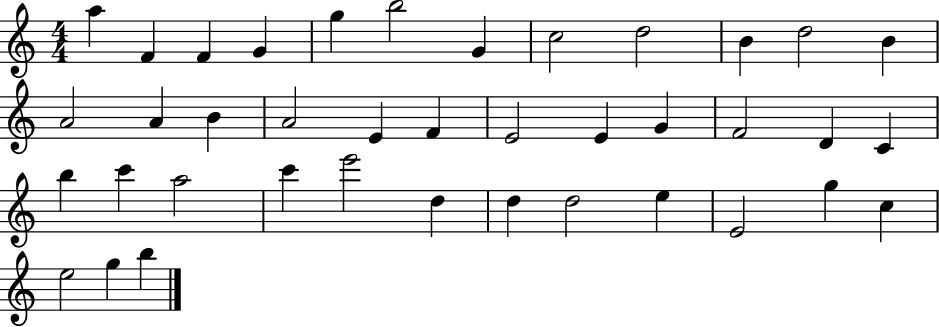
A5/q F4/q F4/q G4/q G5/q B5/h G4/q C5/h D5/h B4/q D5/h B4/q A4/h A4/q B4/q A4/h E4/q F4/q E4/h E4/q G4/q F4/h D4/q C4/q B5/q C6/q A5/h C6/q E6/h D5/q D5/q D5/h E5/q E4/h G5/q C5/q E5/h G5/q B5/q